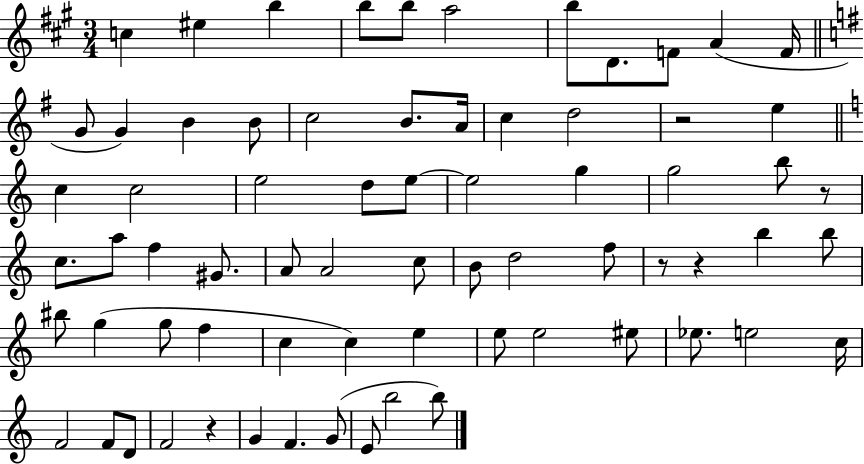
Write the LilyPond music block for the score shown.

{
  \clef treble
  \numericTimeSignature
  \time 3/4
  \key a \major
  c''4 eis''4 b''4 | b''8 b''8 a''2 | b''8 d'8. f'8 a'4( f'16 | \bar "||" \break \key e \minor g'8 g'4) b'4 b'8 | c''2 b'8. a'16 | c''4 d''2 | r2 e''4 | \break \bar "||" \break \key c \major c''4 c''2 | e''2 d''8 e''8~ | e''2 g''4 | g''2 b''8 r8 | \break c''8. a''8 f''4 gis'8. | a'8 a'2 c''8 | b'8 d''2 f''8 | r8 r4 b''4 b''8 | \break bis''8 g''4( g''8 f''4 | c''4 c''4) e''4 | e''8 e''2 eis''8 | ees''8. e''2 c''16 | \break f'2 f'8 d'8 | f'2 r4 | g'4 f'4. g'8( | e'8 b''2 b''8) | \break \bar "|."
}